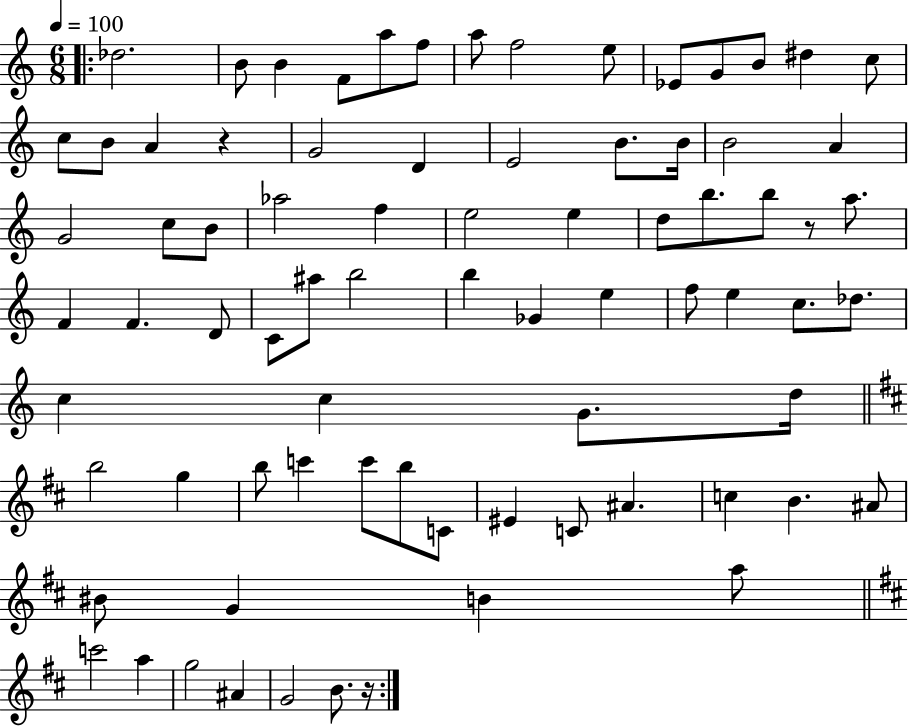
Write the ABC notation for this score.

X:1
T:
M:6/8
L:1/8
Q:1/4=100
K:C
|: _d6 | B B2 F a f | a f4 e | _E G B ^d2 c |
c B A2 z2 | G4 D2 | E4 B3/2 B/2 | B4 A2 |
G4 c B | _a4 f2 | e4 e2 | d b3/2 b z a3/2 |
F2 F3 D | C ^a b4 | b2 _G2 e2 | f e2 c3/2 _d3/2 |
c2 c2 G3/2 d/2 ||
K:D
b4 g2 | b =c'2 =c' b =C | ^E2 =C ^A3 | =c2 B3 ^A |
^B G2 =B2 a ||
K:D
=c'4 a2 | g4 ^A2 | G4 B3/2 z/2 :|